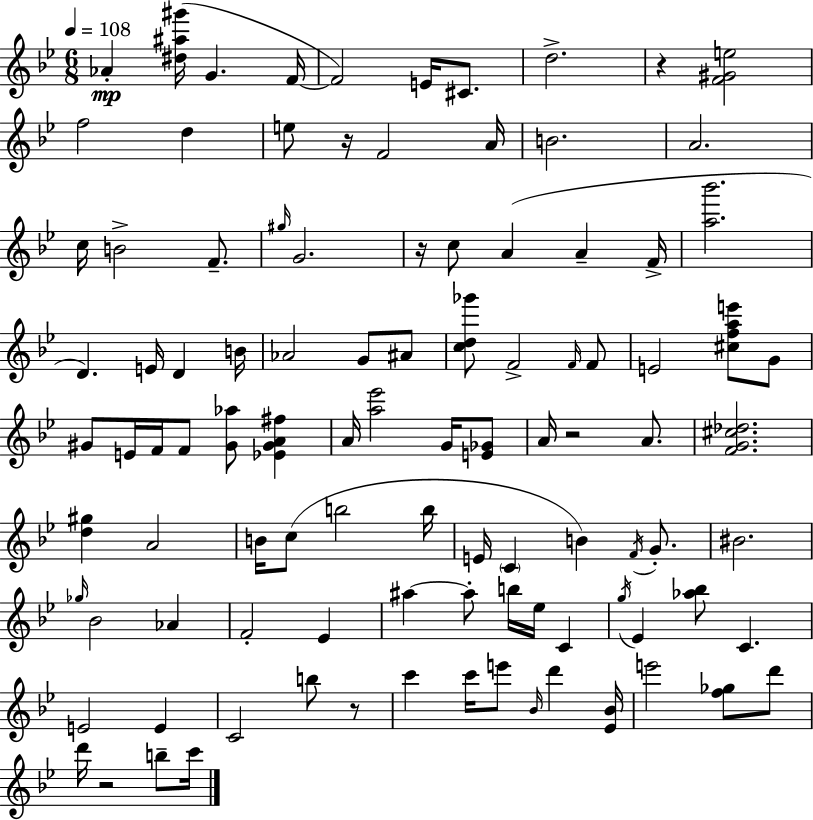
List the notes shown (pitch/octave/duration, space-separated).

Ab4/q [D#5,A#5,G#6]/s G4/q. F4/s F4/h E4/s C#4/e. D5/h. R/q [F4,G#4,E5]/h F5/h D5/q E5/e R/s F4/h A4/s B4/h. A4/h. C5/s B4/h F4/e. {G#5/s} G4/h. R/s C5/e A4/q A4/q F4/s [A5,Bb6]/h. D4/q. E4/s D4/q B4/s Ab4/h G4/e A#4/e [C5,D5,Gb6]/e F4/h {F4/s} F4/e E4/h [C#5,F5,A5,E6]/e G4/e G#4/e E4/s F4/s F4/e [G#4,Ab5]/e [Eb4,G#4,A4,F#5]/q A4/s [A5,Eb6]/h G4/s [E4,Gb4]/e A4/s R/h A4/e. [F4,G4,C#5,Db5]/h. [D5,G#5]/q A4/h B4/s C5/e B5/h B5/s E4/s C4/q B4/q {F4/s} G4/e. B#4/h. {Gb5/s} Bb4/h Ab4/q F4/h Eb4/q A#5/q A#5/e B5/s Eb5/s C4/q {G5/s} Eb4/q [Ab5,Bb5]/e C4/q. E4/h E4/q C4/h B5/e R/e C6/q C6/s E6/e {Bb4/s} D6/q [Eb4,Bb4]/s E6/h [F5,Gb5]/e D6/e D6/s R/h B5/e C6/s